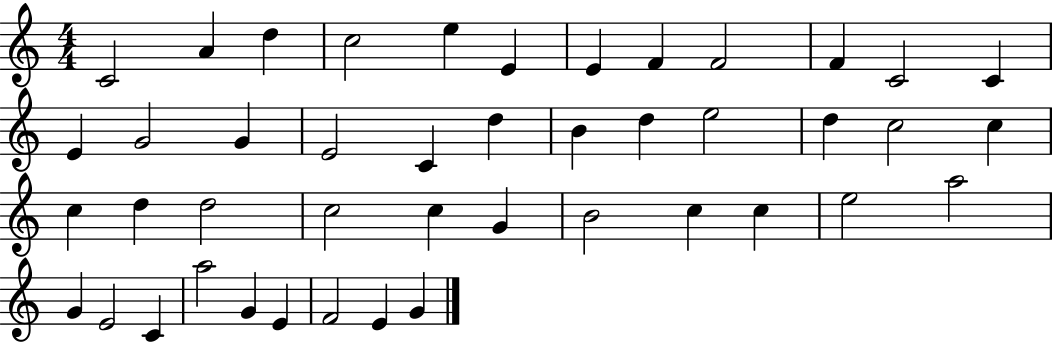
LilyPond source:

{
  \clef treble
  \numericTimeSignature
  \time 4/4
  \key c \major
  c'2 a'4 d''4 | c''2 e''4 e'4 | e'4 f'4 f'2 | f'4 c'2 c'4 | \break e'4 g'2 g'4 | e'2 c'4 d''4 | b'4 d''4 e''2 | d''4 c''2 c''4 | \break c''4 d''4 d''2 | c''2 c''4 g'4 | b'2 c''4 c''4 | e''2 a''2 | \break g'4 e'2 c'4 | a''2 g'4 e'4 | f'2 e'4 g'4 | \bar "|."
}